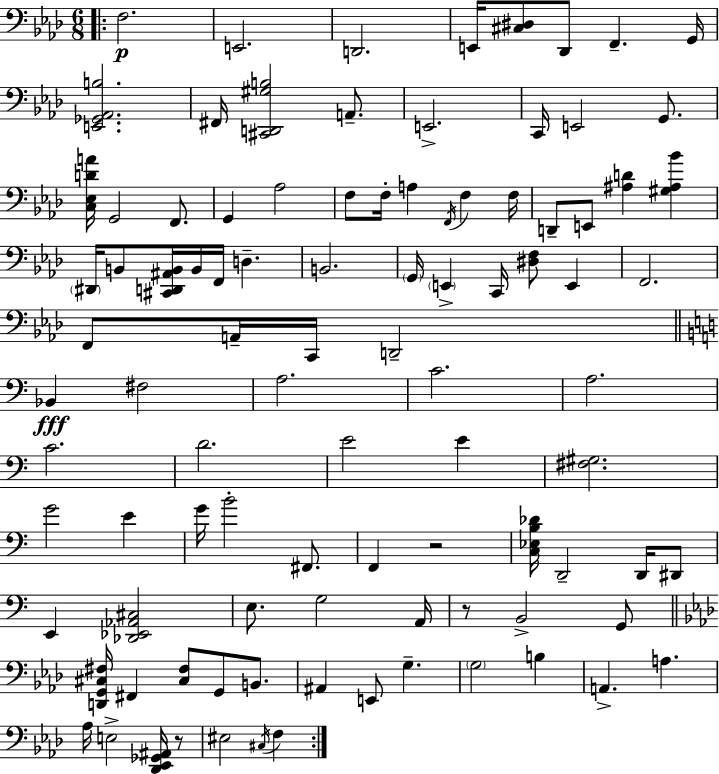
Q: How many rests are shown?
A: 3